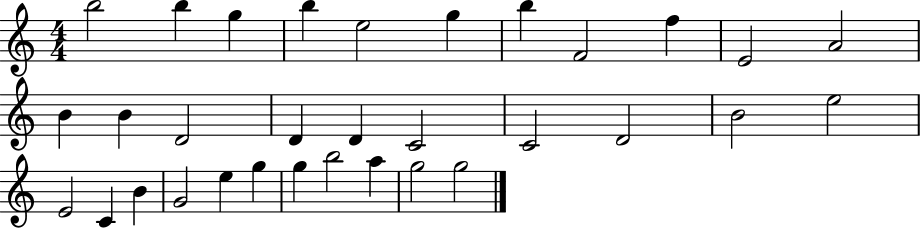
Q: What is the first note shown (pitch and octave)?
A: B5